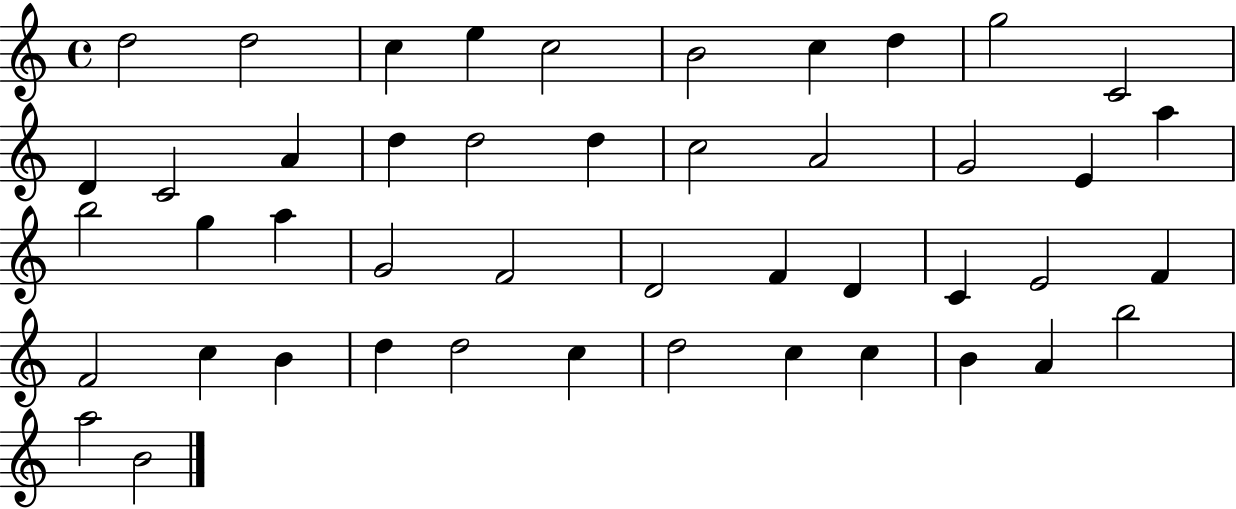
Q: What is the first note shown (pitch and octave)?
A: D5